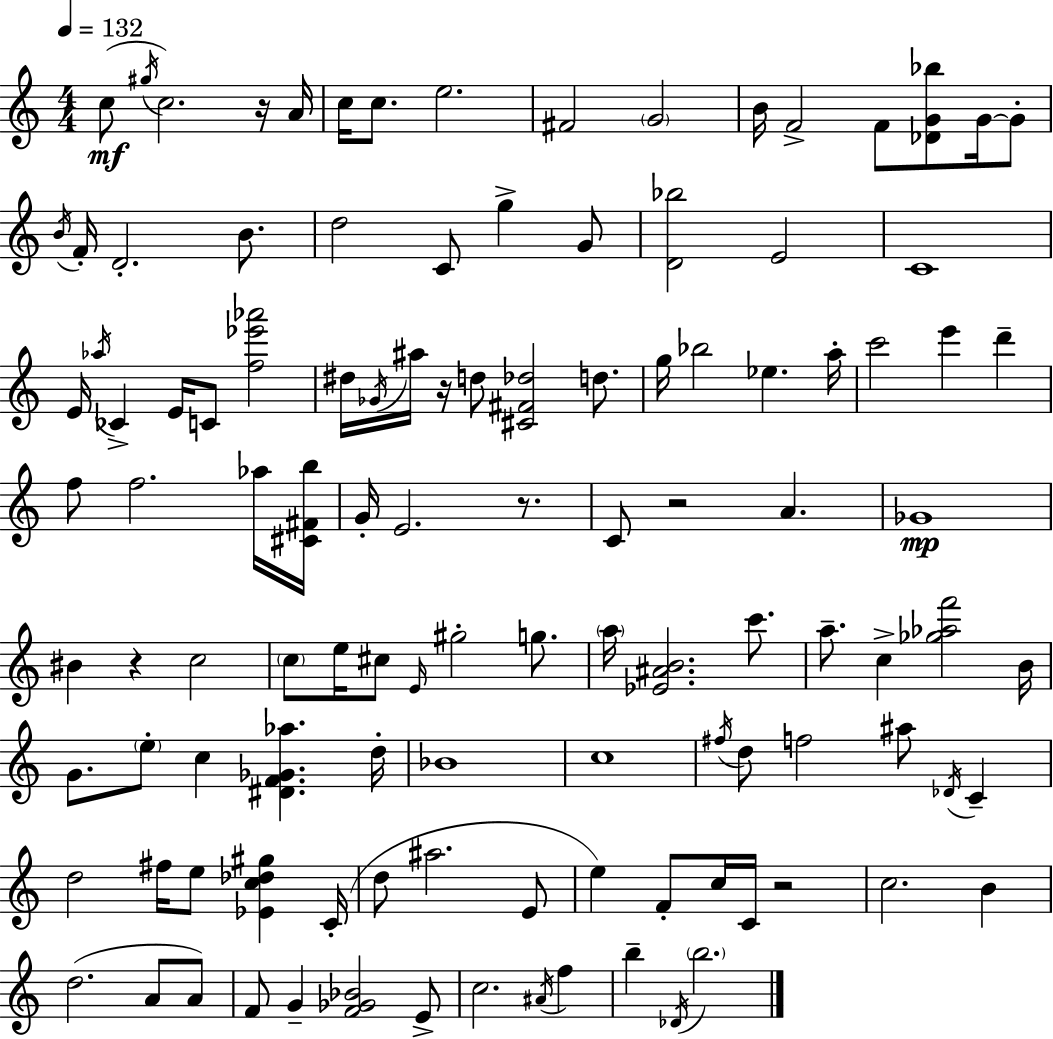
C5/e {G#5/s} C5/h. R/s A4/s C5/s C5/e. E5/h. F#4/h G4/h B4/s F4/h F4/e [Db4,G4,Bb5]/e G4/s G4/e {B4/s} F4/s D4/h. B4/e. D5/h C4/e G5/q G4/e [D4,Bb5]/h E4/h C4/w E4/s {Ab5/s} Cb4/q E4/s C4/e [F5,Eb6,Ab6]/h D#5/s {Gb4/s} A#5/s R/s D5/e [C#4,F#4,Db5]/h D5/e. G5/s Bb5/h Eb5/q. A5/s C6/h E6/q D6/q F5/e F5/h. Ab5/s [C#4,F#4,B5]/s G4/s E4/h. R/e. C4/e R/h A4/q. Gb4/w B#4/q R/q C5/h C5/e E5/s C#5/e {E4/s} G#5/h G5/e. A5/s [Eb4,A#4,B4]/h. C6/e. A5/e. C5/q [Gb5,Ab5,F6]/h B4/s G4/e. E5/e C5/q [D#4,F4,Gb4,Ab5]/q. D5/s Bb4/w C5/w {F#5/s} D5/e F5/h A#5/e {Db4/s} C4/q D5/h F#5/s E5/e [Eb4,C5,Db5,G#5]/q C4/s D5/e A#5/h. E4/e E5/q F4/e C5/s C4/s R/h C5/h. B4/q D5/h. A4/e A4/e F4/e G4/q [F4,Gb4,Bb4]/h E4/e C5/h. {A#4/s} F5/q B5/q {Db4/s} B5/h.